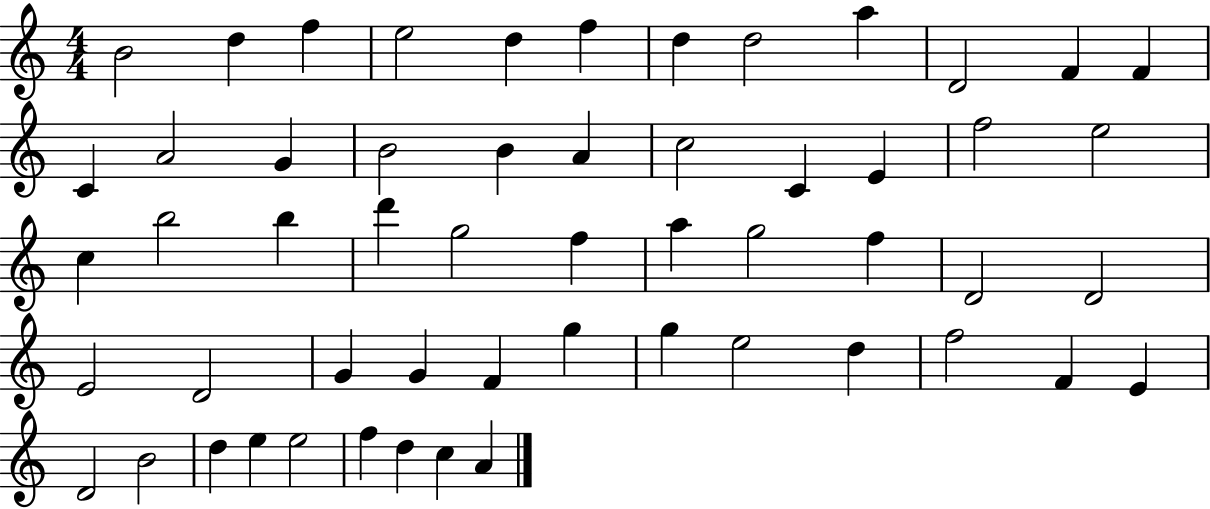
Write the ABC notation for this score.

X:1
T:
M:4/4
L:1/8
K:C
B4 d2 f2 | e4 d2 f2 | d2 d4 a2 | D4 F2 F2 |
C2 A4 G2 | B4 B2 A2 | c4 C2 E2 | f4 e4 |
c2 b4 b2 | d'2 g4 f2 | a2 g4 f2 | D4 D4 |
E4 D4 | G2 G2 F2 g2 | g2 e4 d2 | f4 F2 E2 |
D4 B4 | d2 e2 e4 | f2 d2 c2 A2 |]